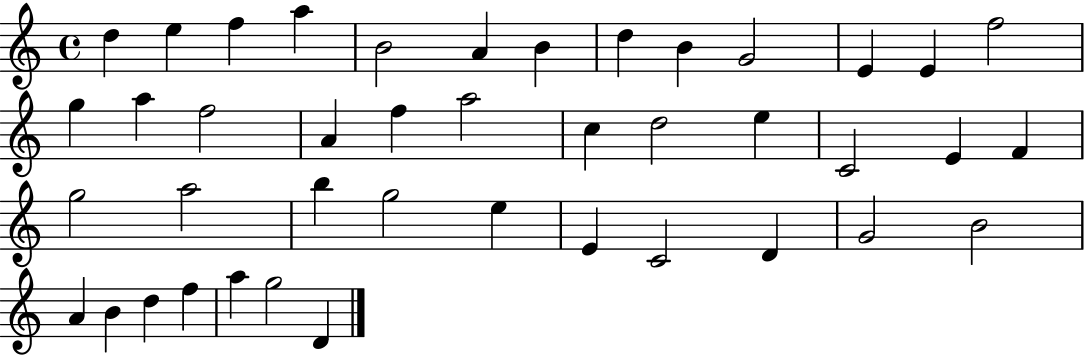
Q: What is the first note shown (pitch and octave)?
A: D5